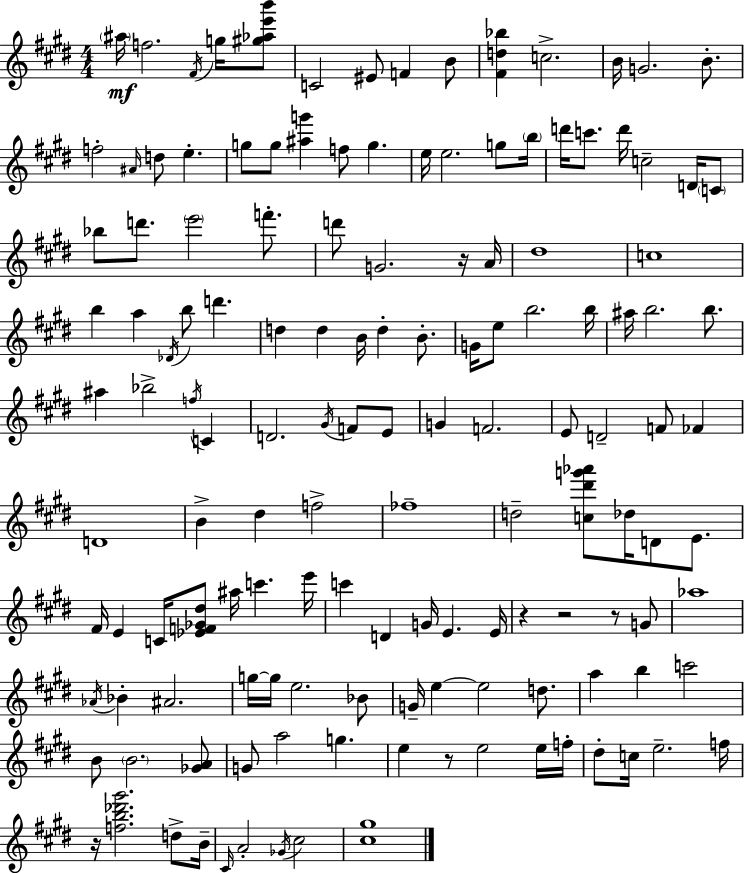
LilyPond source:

{
  \clef treble
  \numericTimeSignature
  \time 4/4
  \key e \major
  \parenthesize ais''16\mf f''2. \acciaccatura { fis'16 } g''16 <gis'' aes'' e''' b'''>8 | c'2 eis'8 f'4 b'8 | <fis' d'' bes''>4 c''2.-> | b'16 g'2. b'8.-. | \break f''2-. \grace { ais'16 } d''8 e''4.-. | g''8 g''8 <ais'' g'''>4 f''8 g''4. | e''16 e''2. g''8 \parenthesize b''16 | d'''16 c'''8. d'''16 c''2-- d'16 \parenthesize c'8 | \break bes''8 d'''8. \parenthesize e'''2 f'''8.-. | d'''8 g'2. r16 a'16 | dis''1 | c''1 | \break b''4 a''4 \acciaccatura { des'16 } b''8 d'''4. | d''4 d''4 b'16 d''4-. b'8.-. | g'16 e''8 b''2. b''16 | ais''16 b''2. b''8. | \break ais''4 bes''2-> \acciaccatura { f''16 } c'4 | d'2. \acciaccatura { gis'16 } f'8 e'8 | g'4 f'2. | e'8 d'2-- f'8 fes'4 | \break d'1 | b'4-> dis''4 f''2-> | fes''1-- | d''2-- <c'' dis''' g''' aes'''>8 des''16 d'8 e'8. | \break fis'16 e'4 c'16 <ees' f' ges' dis''>8 ais''16 c'''4. e'''16 | c'''4 d'4 g'16 e'4. e'16 | r4 r2 r8 g'8 | aes''1 | \break \acciaccatura { aes'16 } bes'4-. ais'2. | g''16~ g''16 e''2. bes'8 | g'16-- e''4~ e''2 d''8. | a''4 b''4 c'''2 | \break b'8 \parenthesize b'2. <ges' a'>8 | g'8 a''2 g''4. | e''4 r8 e''2 e''16 f''16-. | dis''8-. c''16 e''2.-- f''16 | \break r16 <f'' b'' des''' gis'''>2. d''8-> b'16-- | \grace { cis'16 } a'2-. \acciaccatura { ges'16 } cis''2 | <cis'' gis''>1 | \bar "|."
}